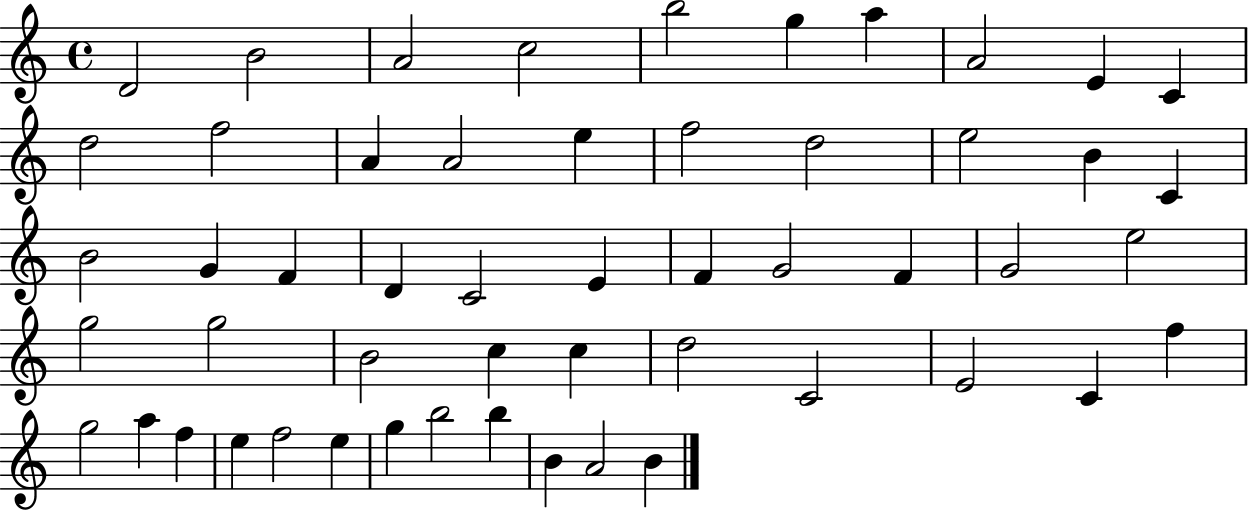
D4/h B4/h A4/h C5/h B5/h G5/q A5/q A4/h E4/q C4/q D5/h F5/h A4/q A4/h E5/q F5/h D5/h E5/h B4/q C4/q B4/h G4/q F4/q D4/q C4/h E4/q F4/q G4/h F4/q G4/h E5/h G5/h G5/h B4/h C5/q C5/q D5/h C4/h E4/h C4/q F5/q G5/h A5/q F5/q E5/q F5/h E5/q G5/q B5/h B5/q B4/q A4/h B4/q